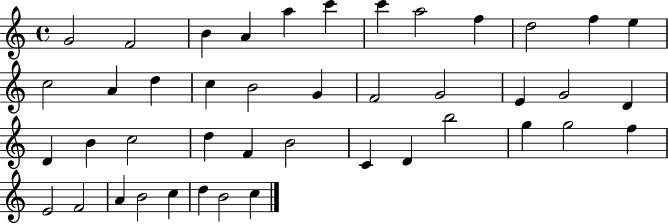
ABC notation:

X:1
T:
M:C
L:1/8
K:C
G4 F4 | B2 A2 a2 c'2 | c'2 a4 f2 | d4 f2 e2 |
c4 A2 d2 | c2 B4 G2 | F4 G4 | E2 G4 D2 |
D2 B2 c4 | d2 F2 B4 | C2 D2 b4 | g2 g4 f2 |
E4 F4 | A2 B4 c2 | d2 B4 c2 |]